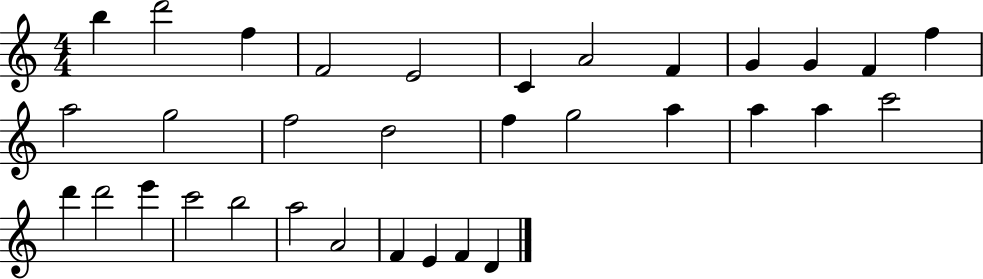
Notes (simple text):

B5/q D6/h F5/q F4/h E4/h C4/q A4/h F4/q G4/q G4/q F4/q F5/q A5/h G5/h F5/h D5/h F5/q G5/h A5/q A5/q A5/q C6/h D6/q D6/h E6/q C6/h B5/h A5/h A4/h F4/q E4/q F4/q D4/q